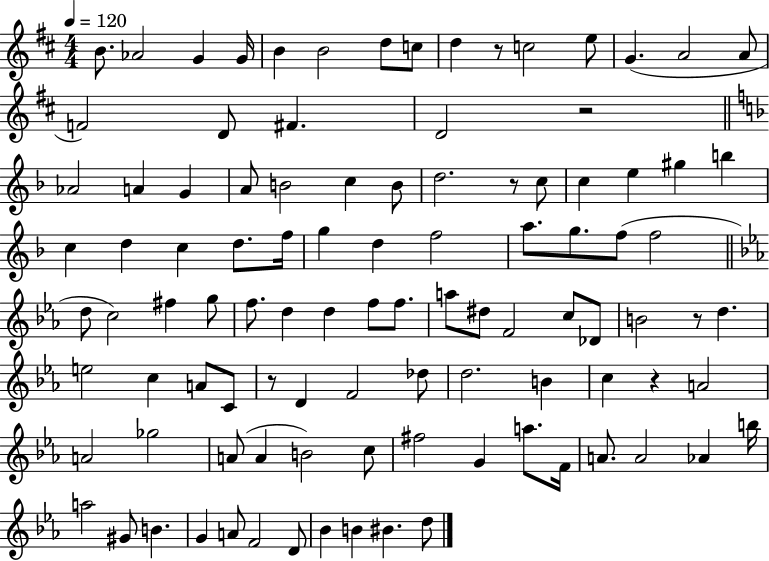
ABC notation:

X:1
T:
M:4/4
L:1/8
Q:1/4=120
K:D
B3/2 _A4 G2 G/2 | B2 B4 d =c | d2 z =c4 e | (G3 A4 A |
=F4) D ^F3 | D4 z4 ||
K:F
_A4 =A2 G2 | A =B4 c2 =B | d6 z c | c2 e2 ^g2 =b2 |
c2 d2 c2 d3/2 f/2 | g2 d2 f4 | a3/2 g3/2 (f f4 ||
K:Eb
d c4) ^f2 g | f3/2 d2 d2 f f3/2 | =a ^d F4 c _D | =B4 z d3 |
=e4 c2 =A C | z D2 F4 _d | d6 =B2 | c2 z2 =A4 |
=A4 _g4 | (=A =A2 =B4) c | ^f4 G2 =a3/2 =F/2 | =A3/2 =A4 _A2 =b/2 |
=a4 ^G =B3 | G2 =A F4 D | B2 =B2 ^B3 d |]